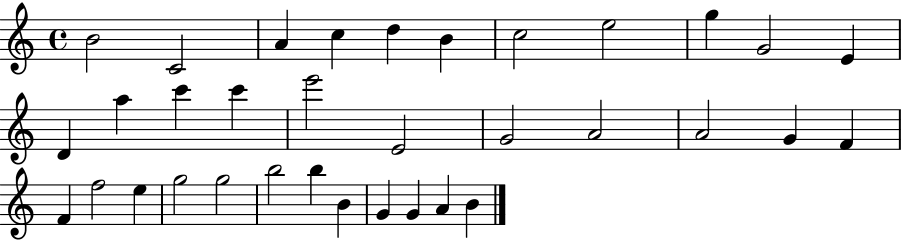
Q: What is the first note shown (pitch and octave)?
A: B4